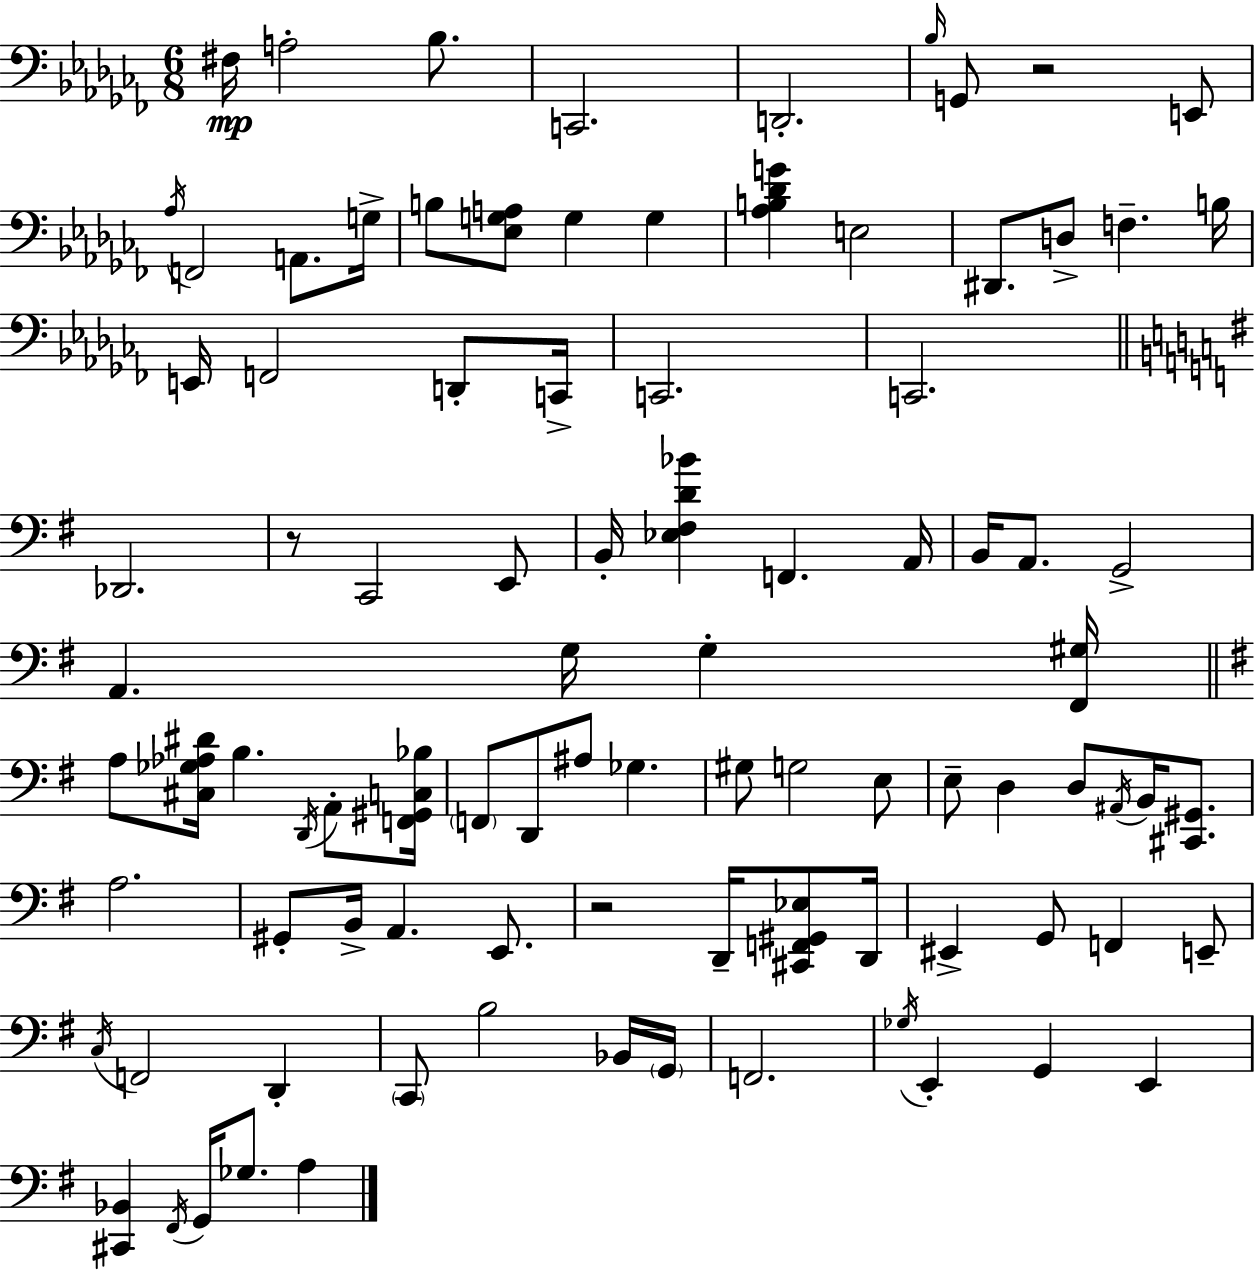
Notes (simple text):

F#3/s A3/h Bb3/e. C2/h. D2/h. {Bb3/s} G2/e R/h E2/e {Ab3/s} F2/h A2/e. G3/s B3/e [Eb3,G3,A3]/e G3/q G3/q [Ab3,B3,Db4,G4]/q E3/h D#2/e. D3/e F3/q. B3/s E2/s F2/h D2/e C2/s C2/h. C2/h. Db2/h. R/e C2/h E2/e B2/s [Eb3,F#3,D4,Bb4]/q F2/q. A2/s B2/s A2/e. G2/h A2/q. G3/s G3/q [F#2,G#3]/s A3/e [C#3,Gb3,Ab3,D#4]/s B3/q. {D2/s} A2/e [F2,G#2,C3,Bb3]/s F2/e D2/e A#3/e Gb3/q. G#3/e G3/h E3/e E3/e D3/q D3/e {A#2/s} B2/s [C#2,G#2]/e. A3/h. G#2/e B2/s A2/q. E2/e. R/h D2/s [C#2,F2,G#2,Eb3]/e D2/s E#2/q G2/e F2/q E2/e {C3/s} F2/h D2/q C2/e B3/h Bb2/s G2/s F2/h. {Gb3/s} E2/q G2/q E2/q [C#2,Bb2]/q {F#2/s} G2/s Gb3/e. A3/q